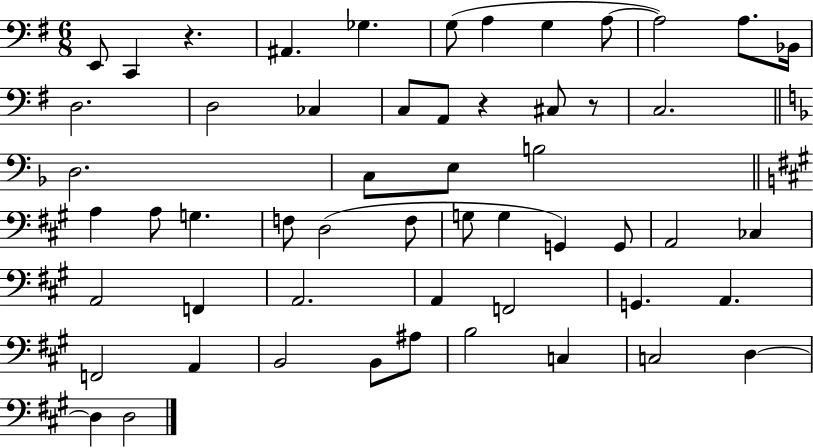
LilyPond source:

{
  \clef bass
  \numericTimeSignature
  \time 6/8
  \key g \major
  e,8 c,4 r4. | ais,4. ges4. | g8( a4 g4 a8~ | a2) a8. bes,16 | \break d2. | d2 ces4 | c8 a,8 r4 cis8 r8 | c2. | \break \bar "||" \break \key d \minor d2. | c8 e8 b2 | \bar "||" \break \key a \major a4 a8 g4. | f8 d2( f8 | g8 g4 g,4) g,8 | a,2 ces4 | \break a,2 f,4 | a,2. | a,4 f,2 | g,4. a,4. | \break f,2 a,4 | b,2 b,8 ais8 | b2 c4 | c2 d4~ | \break d4 d2 | \bar "|."
}